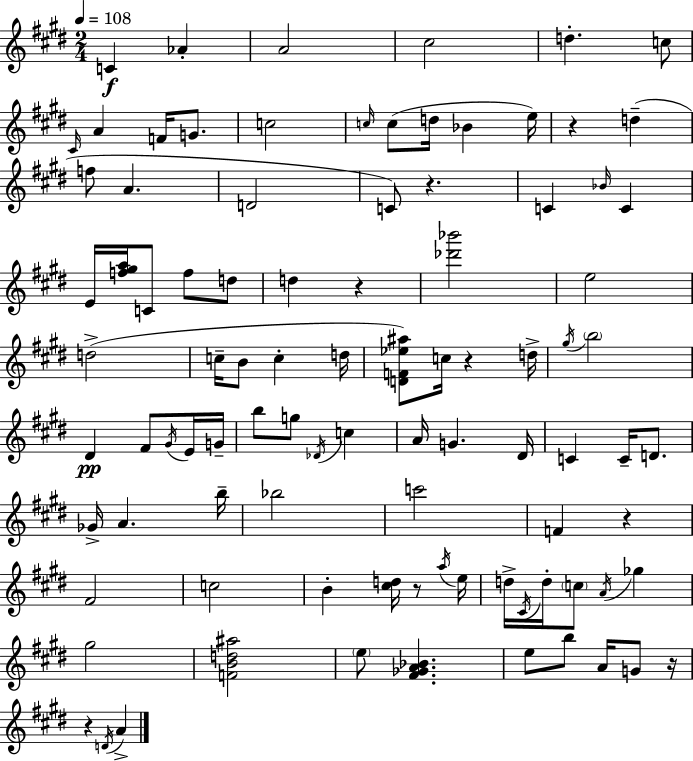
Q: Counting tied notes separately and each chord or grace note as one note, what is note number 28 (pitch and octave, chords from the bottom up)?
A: F5